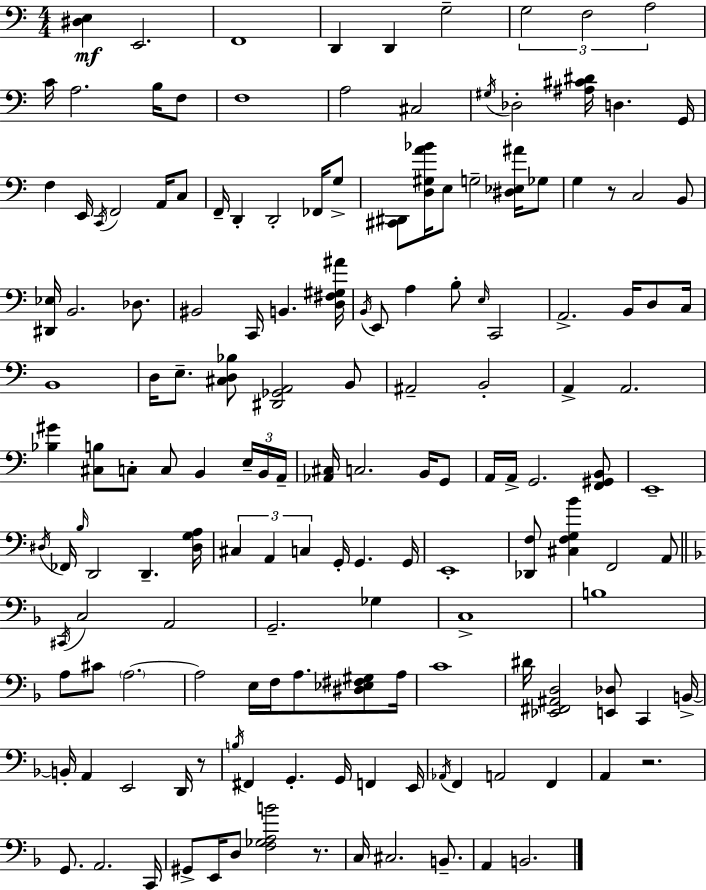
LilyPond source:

{
  \clef bass
  \numericTimeSignature
  \time 4/4
  \key c \major
  <dis e>4\mf e,2. | f,1 | d,4 d,4 g2-- | \tuplet 3/2 { g2 f2 a2 } | \break c'16 a2. b16 f8 | f1 | a2 cis2 | \acciaccatura { gis16 } des2-. <ais cis' dis'>16 d4. g,16 | \break f4 e,16 \acciaccatura { c,16 } f,2 a,16 c8 | f,16-- d,4-. d,2-. fes,16 g8-> | <cis, dis,>8 <d gis a' bes'>16 e8 g2-- <dis ees ais'>16 ges8 | g4 r8 c2 b,8 | \break <dis, ees>16 b,2. des8. | bis,2 c,16 b,4. <d fis gis ais'>16 | \acciaccatura { b,16 } e,8 a4 b8-. \grace { e16 } c,2 | a,2.-> b,16 d8 c16 | \break b,1 | d16 e8.-- <cis d bes>8 <dis, ges, a,>2 b,8 | ais,2-- b,2-. | a,4-> a,2. | \break <bes gis'>4 <cis b>8 c8-. c8 b,4 \tuplet 3/2 { e16-- b,16 a,16-- } | <aes, cis>16 c2. b,16 g,8 | a,16 a,16-> g,2. <f, gis, b,>8 | e,1-- | \break \acciaccatura { dis16 } fes,16 \grace { b16 } d,2 d,4.-- <dis g a>16 | \tuplet 3/2 { cis4 a,4 c4 } g,16-. g,4. g,16 | e,1-. | <des, f>8 <cis f g b'>4 f,2 a,8 | \break \bar "||" \break \key f \major \acciaccatura { cis,16 } c2 a,2 | g,2.-- ges4 | c1-> | b1 | \break a8 cis'8 \parenthesize a2.~ | a2 e16 f16 a8. <dis ees fis gis>8 a16 | c'1 | dis'16 <ees, fis, ais, d>2 <e, des>8 c,4 b,16->~ | \break b,16-. a,4 e,2 d,16 r8 | \acciaccatura { b16 } fis,4 g,4.-. g,16 f,4 e,16 | \acciaccatura { aes,16 } f,4 a,2 f,4 | a,4 r2. | \break g,8. a,2. c,16 | gis,8-> e,16 d8 <f ges a b'>2 r8. | c16 cis2. b,8.-- | a,4 b,2. | \break \bar "|."
}